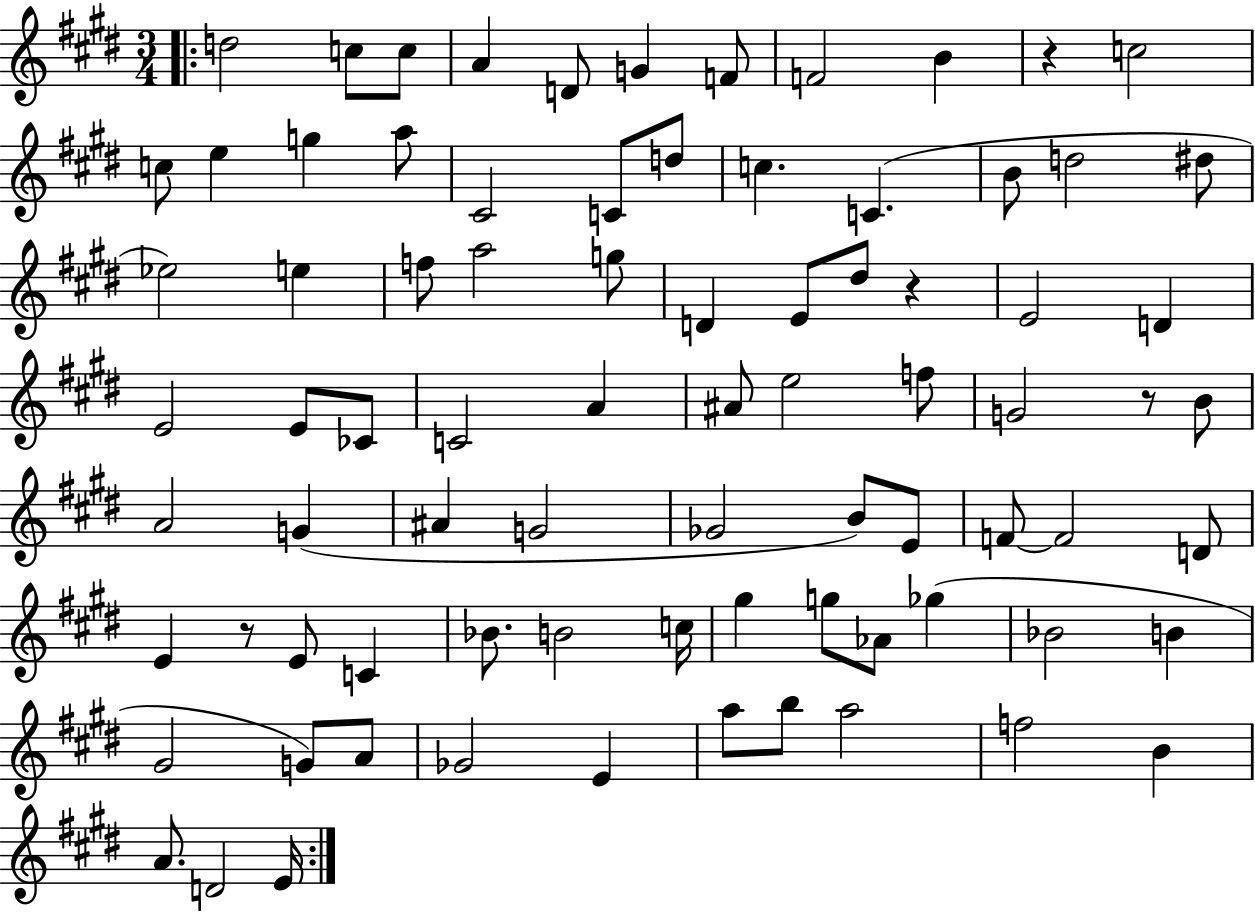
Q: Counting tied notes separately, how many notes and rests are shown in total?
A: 81